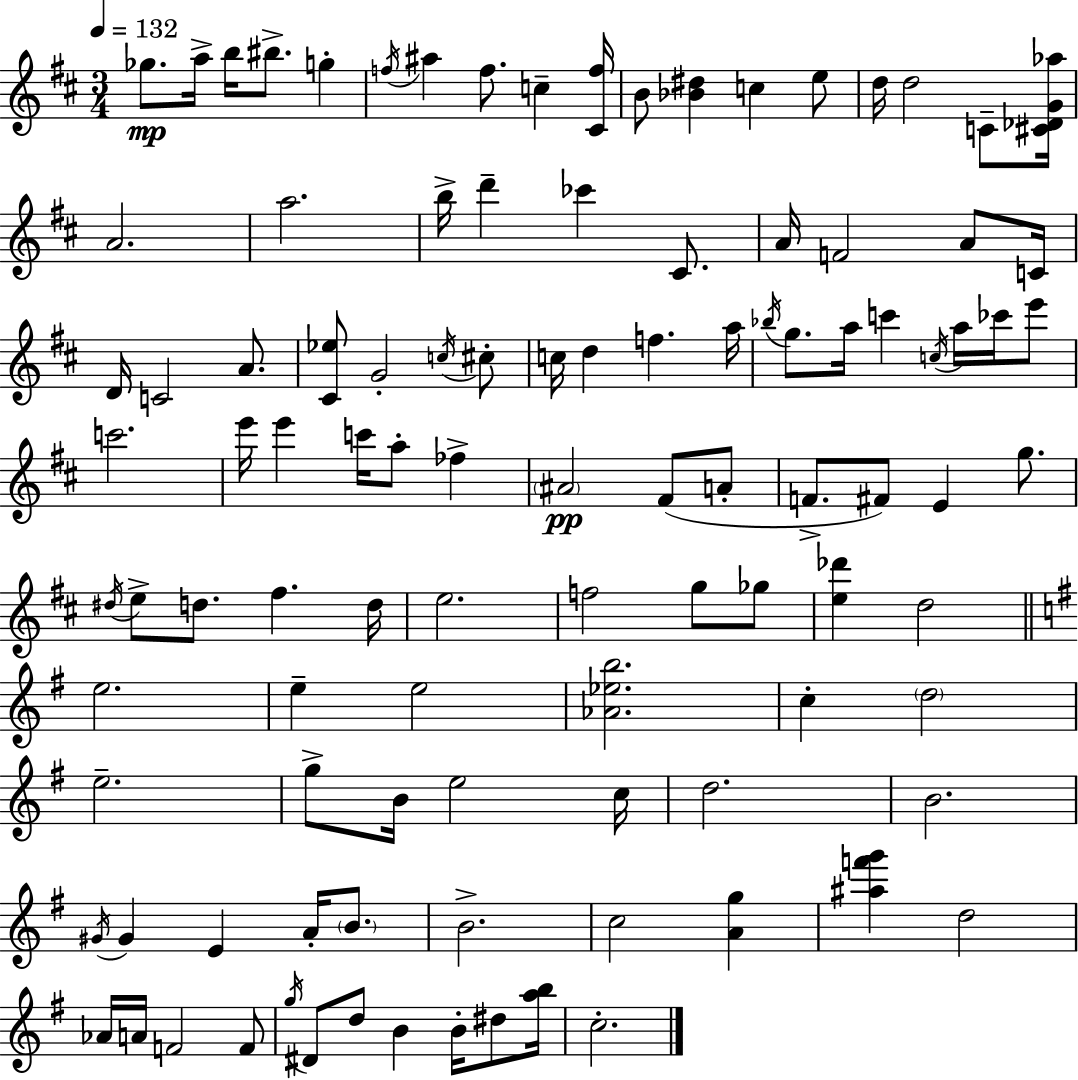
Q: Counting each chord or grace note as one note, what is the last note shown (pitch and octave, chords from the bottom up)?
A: C5